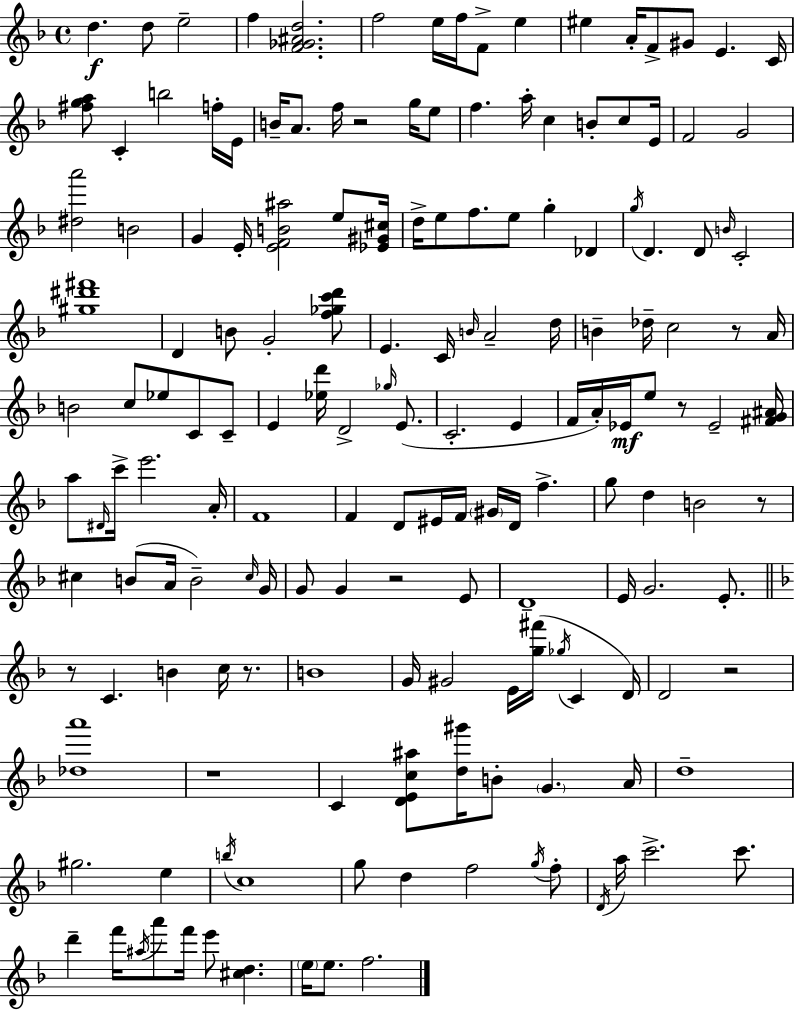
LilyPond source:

{
  \clef treble
  \time 4/4
  \defaultTimeSignature
  \key f \major
  d''4.\f d''8 e''2-- | f''4 <f' ges' ais' d''>2. | f''2 e''16 f''16 f'8-> e''4 | eis''4 a'16-. f'8-> gis'8 e'4. c'16 | \break <fis'' g'' a''>8 c'4-. b''2 f''16-. e'16 | b'16-- a'8. f''16 r2 g''16 e''8 | f''4. a''16-. c''4 b'8-. c''8 e'16 | f'2 g'2 | \break <dis'' a'''>2 b'2 | g'4 e'16-. <e' f' b' ais''>2 e''8 <ees' gis' cis''>16 | d''16-> e''8 f''8. e''8 g''4-. des'4 | \acciaccatura { g''16 } d'4. d'8 \grace { b'16 } c'2-. | \break <gis'' dis''' fis'''>1 | d'4 b'8 g'2-. <f'' ges'' c''' d'''>8 | e'4. c'16 \grace { b'16 } a'2-- d''16 | b'4-- des''16-- c''2 r8 a'16 | \break b'2 c''8 ees''8 c'8 c'8-- | e'4 <ees'' d'''>16 d'2-> \grace { ges''16 }( e'8. | c'2.-. e'4 | f'16 a'16-.) ees'16\mf e''8 r8 ees'2-- <fis' g' ais'>16 | \break a''8 \grace { dis'16 } c'''16-> e'''2. a'16-. | f'1 | f'4 d'8 eis'16 f'16 \parenthesize gis'16 d'16 f''4.-> | g''8 d''4 b'2 r8 | \break cis''4 b'8( a'16 b'2--) \grace { cis''16 } g'16 | g'8 g'4 r2 e'8 | d'1-- | e'16 g'2. e'8.-. | \break \bar "||" \break \key d \minor r8 c'4. b'4 c''16 r8. | b'1 | g'16 gis'2 e'16 <g'' fis'''>16( \acciaccatura { ges''16 } c'4 d'16) | d'2 r2 | \break <des'' a'''>1 | r1 | c'4 <d' e' c'' ais''>8 <d'' gis'''>16 b'8-. \parenthesize g'4. a'16 | d''1-- | \break gis''2. e''4 | \acciaccatura { b''16 } c''1 | g''8 d''4 f''2 \acciaccatura { g''16 } f''8-. | \acciaccatura { d'16 } a''16 c'''2.-> c'''8. | \break d'''4-- f'''16 \acciaccatura { ais''16 } a'''8 f'''16 e'''8 <cis'' d''>4. | \parenthesize e''16 e''8. f''2. | \bar "|."
}